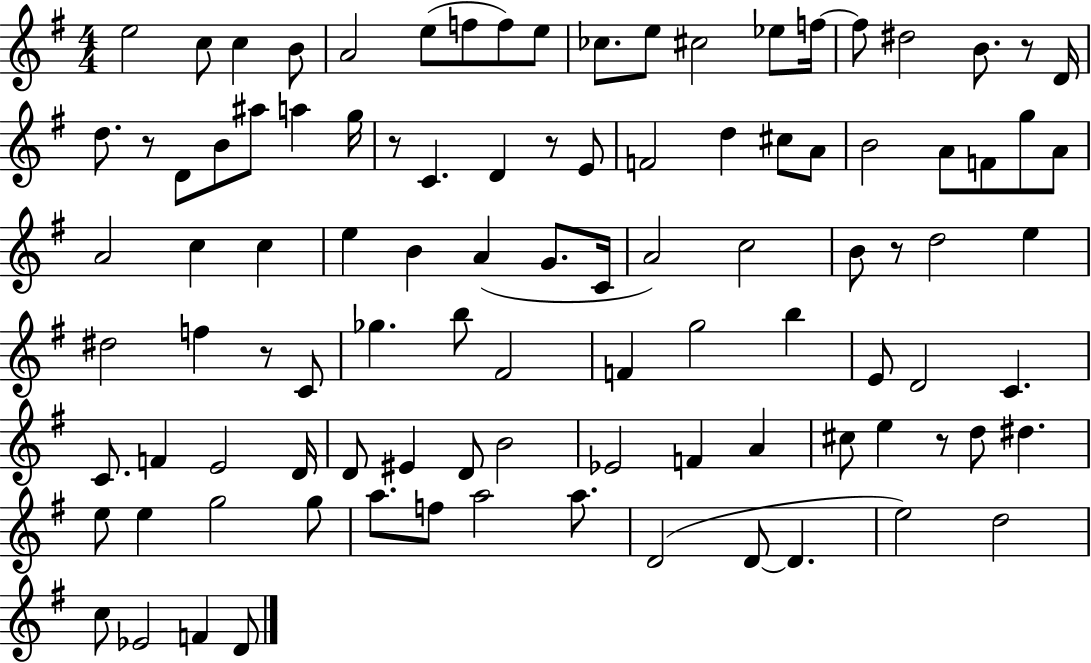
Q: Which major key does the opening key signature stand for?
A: G major